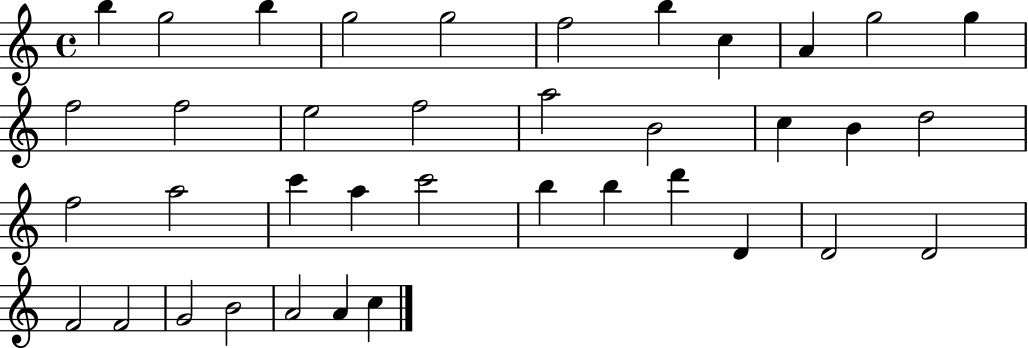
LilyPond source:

{
  \clef treble
  \time 4/4
  \defaultTimeSignature
  \key c \major
  b''4 g''2 b''4 | g''2 g''2 | f''2 b''4 c''4 | a'4 g''2 g''4 | \break f''2 f''2 | e''2 f''2 | a''2 b'2 | c''4 b'4 d''2 | \break f''2 a''2 | c'''4 a''4 c'''2 | b''4 b''4 d'''4 d'4 | d'2 d'2 | \break f'2 f'2 | g'2 b'2 | a'2 a'4 c''4 | \bar "|."
}